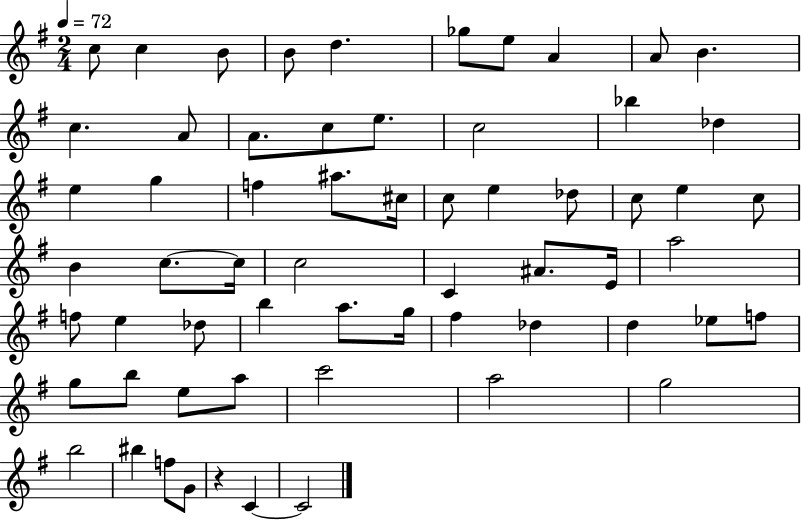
X:1
T:
M:2/4
L:1/8
Q:1/4=72
K:G
c c2 B | B d3 | _g e A2 | A B3 |
c3 A | A3/2 c e3/2 | c4 | _b2 _d2 |
e2 g2 | =f2 ^a3/2 ^c/2 | c e2 _d | c e2 c |
B2 c3/2- c/2 | c4 | C2 ^A3/2 E/2 | a4 |
=f e2 _d | b2 a3/2 g/2 | f2 _d2 | d2 _e =f |
g b e a | c'4 | a4 | g4 |
b4 | ^b2 =f G | z2 C2- | C4 |]